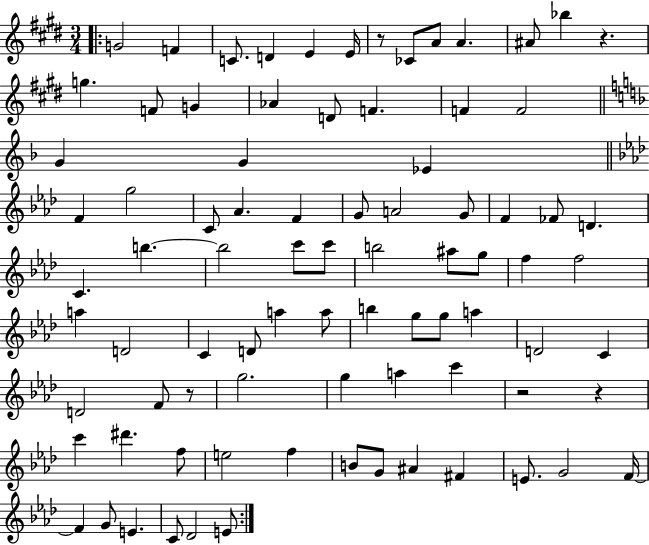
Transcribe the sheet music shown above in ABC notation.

X:1
T:
M:3/4
L:1/8
K:E
|: =G4 =F2 | =C3/2 =D2 E2 E/2 | z _C A A3 | ^A _b2 z3 |
=g3 =F =G2 | _A2 =D =F3 | =F2 =F4 ||
K:Dm
G2 G2 _E2 ||
K:Ab
F2 g4 | C A3 F2 | G =A4 G | F2 _F =D3 |
C3 =b3- | =b4 c' c' | =b4 ^a g | f2 f4 |
=a2 =D4 | C2 =D =a2 =a | =b2 g g =a2 | =D4 C2 |
=D4 F z | g6 | g2 =a2 c'2 | z4 z2 |
c'2 ^d'3 f | =e4 f2 | =B G ^A2 ^F2 | =E3/2 G4 F/2- |
F2 G =E3 | C D4 =E :|